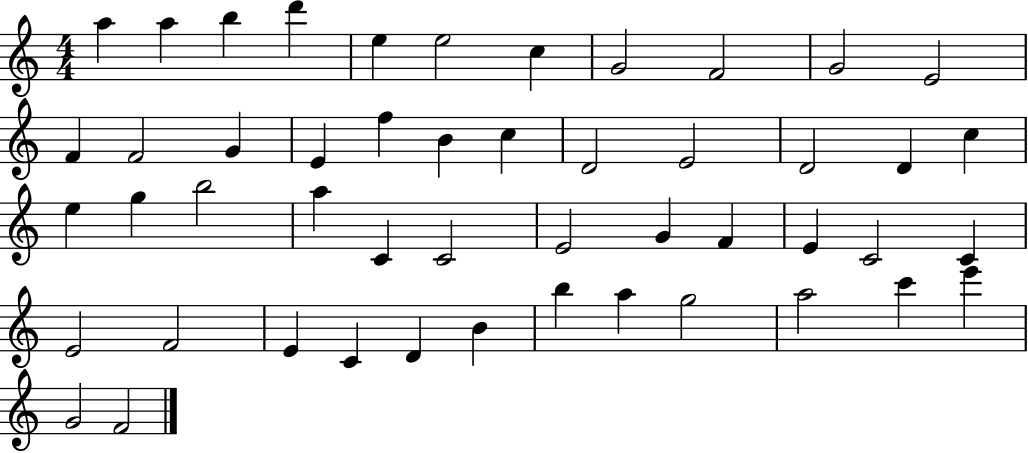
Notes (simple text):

A5/q A5/q B5/q D6/q E5/q E5/h C5/q G4/h F4/h G4/h E4/h F4/q F4/h G4/q E4/q F5/q B4/q C5/q D4/h E4/h D4/h D4/q C5/q E5/q G5/q B5/h A5/q C4/q C4/h E4/h G4/q F4/q E4/q C4/h C4/q E4/h F4/h E4/q C4/q D4/q B4/q B5/q A5/q G5/h A5/h C6/q E6/q G4/h F4/h